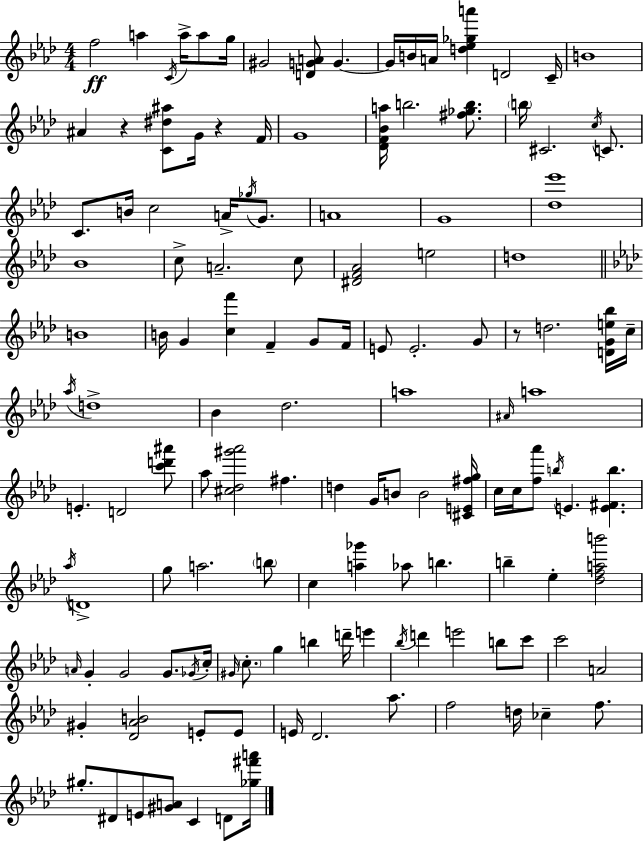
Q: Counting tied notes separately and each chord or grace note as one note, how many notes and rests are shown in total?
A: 133